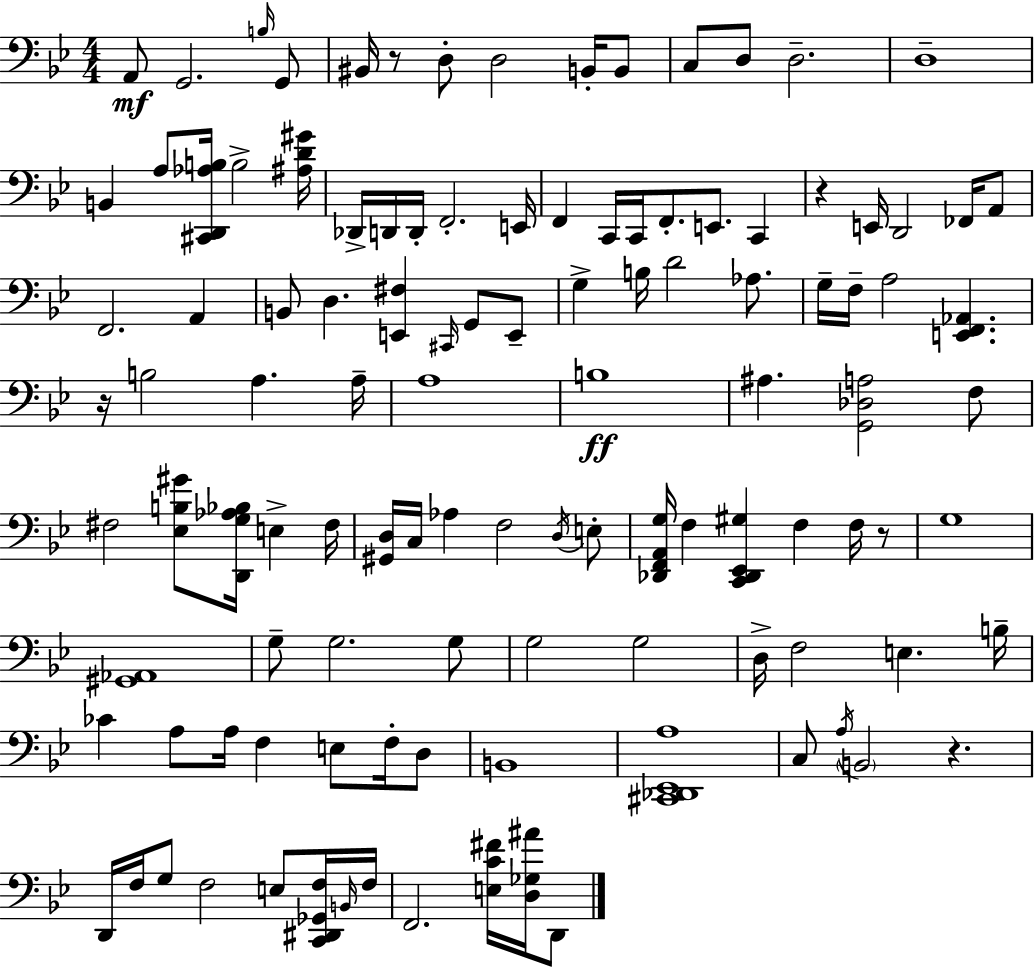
{
  \clef bass
  \numericTimeSignature
  \time 4/4
  \key bes \major
  a,8\mf g,2. \grace { b16 } g,8 | bis,16 r8 d8-. d2 b,16-. b,8 | c8 d8 d2.-- | d1-- | \break b,4 a8 <cis, d, aes b>16 b2-> <ais d' gis'>16 | des,16-> d,16 d,16-. f,2.-. e,16 | f,4 c,16 c,16 f,8.-. e,8. c,4 | r4 e,16 d,2 fes,16 a,8 | \break f,2. a,4 | b,8 d4. <e, fis>4 \grace { cis,16 } g,8 e,8-- | g4-> b16 d'2 aes8. | g16-- f16-- a2 <e, f, aes,>4. | \break r16 b2 a4. a16-- | a1 | b1\ff | ais4. <g, des a>2 f8 | \break fis2 <ees b gis'>8 <d, g aes bes>16 e4-> fis16 | <gis, d>16 c16 aes4 f2 \acciaccatura { d16 } e8-. | <des, f, a, g>16 f4 <c, des, ees, gis>4 f4 f16 r8 | g1 | \break <gis, aes,>1 | g8-- g2. g8 | g2 g2 | d16-> f2 e4. b16-- | \break ces'4 a8 a16 f4 e8 f16-. d8 | b,1 | <cis, des, ees, a>1 | c8 \acciaccatura { a16 } \parenthesize b,2 r4. | \break d,16 f16 g8 f2 e8 <c, dis, ges, f>16 \grace { b,16 } f16 | f,2. <e c' fis'>16 <d ges ais'>16 d,8 | \bar "|."
}